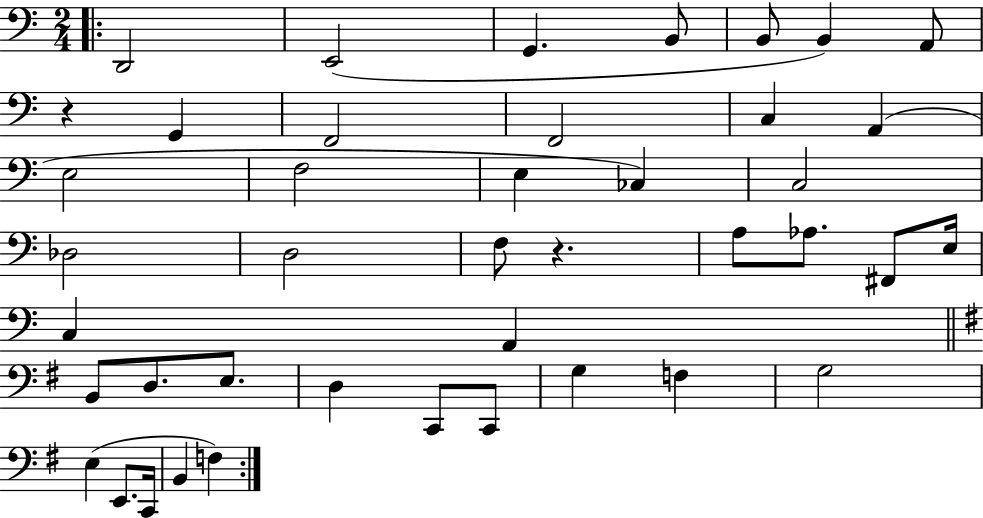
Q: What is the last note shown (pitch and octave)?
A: F3